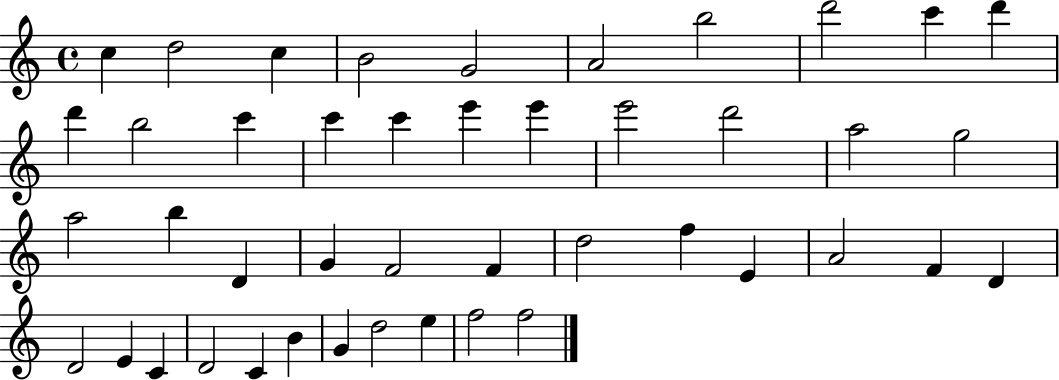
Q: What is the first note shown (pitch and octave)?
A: C5